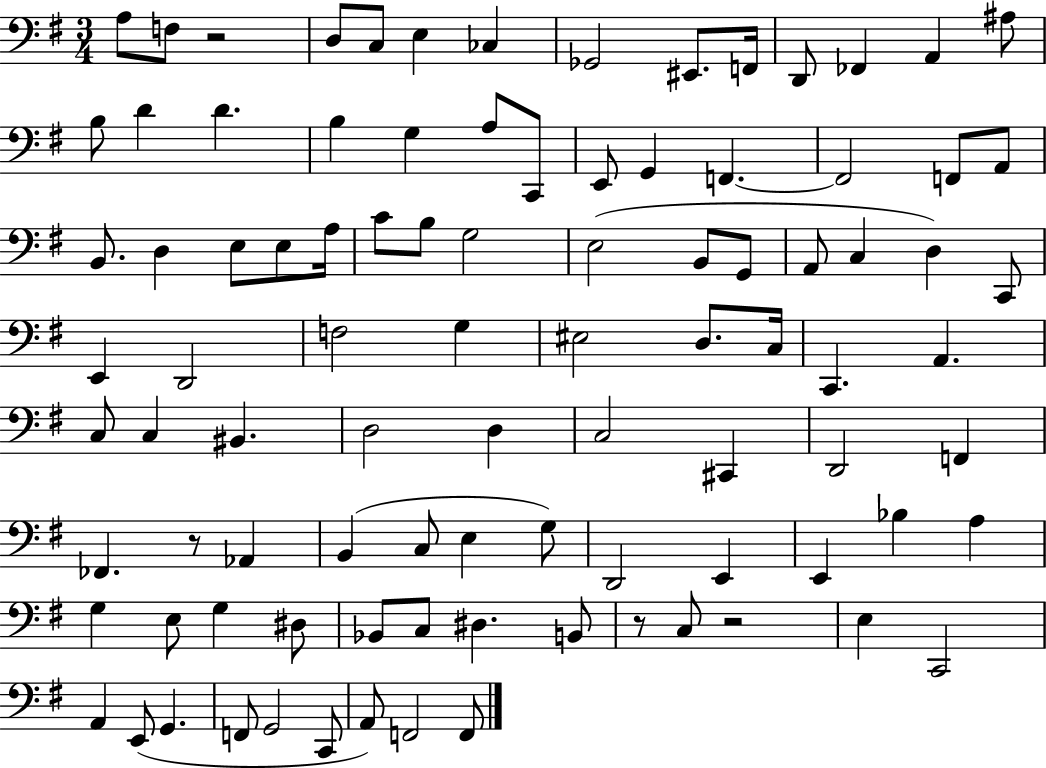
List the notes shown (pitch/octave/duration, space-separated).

A3/e F3/e R/h D3/e C3/e E3/q Cb3/q Gb2/h E#2/e. F2/s D2/e Fb2/q A2/q A#3/e B3/e D4/q D4/q. B3/q G3/q A3/e C2/e E2/e G2/q F2/q. F2/h F2/e A2/e B2/e. D3/q E3/e E3/e A3/s C4/e B3/e G3/h E3/h B2/e G2/e A2/e C3/q D3/q C2/e E2/q D2/h F3/h G3/q E#3/h D3/e. C3/s C2/q. A2/q. C3/e C3/q B#2/q. D3/h D3/q C3/h C#2/q D2/h F2/q Fb2/q. R/e Ab2/q B2/q C3/e E3/q G3/e D2/h E2/q E2/q Bb3/q A3/q G3/q E3/e G3/q D#3/e Bb2/e C3/e D#3/q. B2/e R/e C3/e R/h E3/q C2/h A2/q E2/e G2/q. F2/e G2/h C2/e A2/e F2/h F2/e